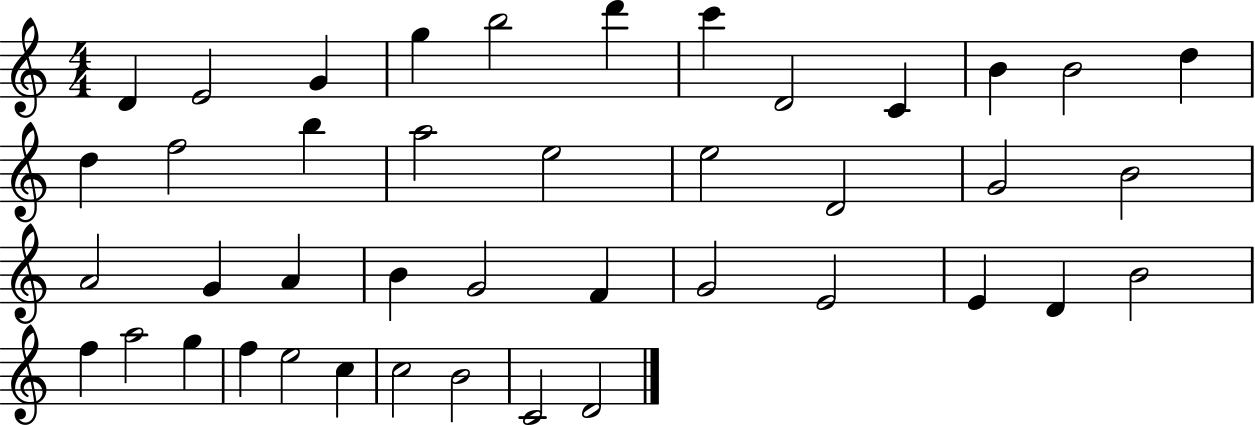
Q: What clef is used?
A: treble